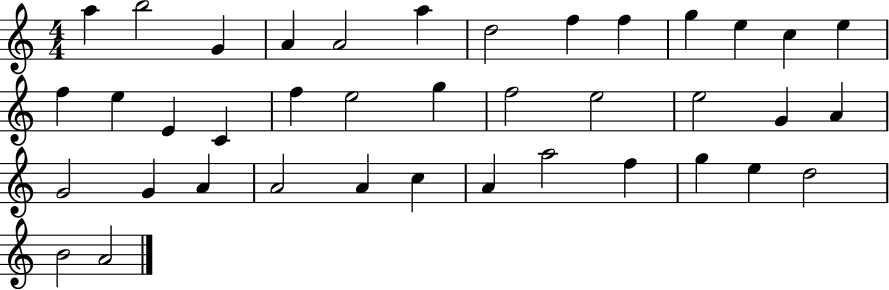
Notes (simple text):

A5/q B5/h G4/q A4/q A4/h A5/q D5/h F5/q F5/q G5/q E5/q C5/q E5/q F5/q E5/q E4/q C4/q F5/q E5/h G5/q F5/h E5/h E5/h G4/q A4/q G4/h G4/q A4/q A4/h A4/q C5/q A4/q A5/h F5/q G5/q E5/q D5/h B4/h A4/h